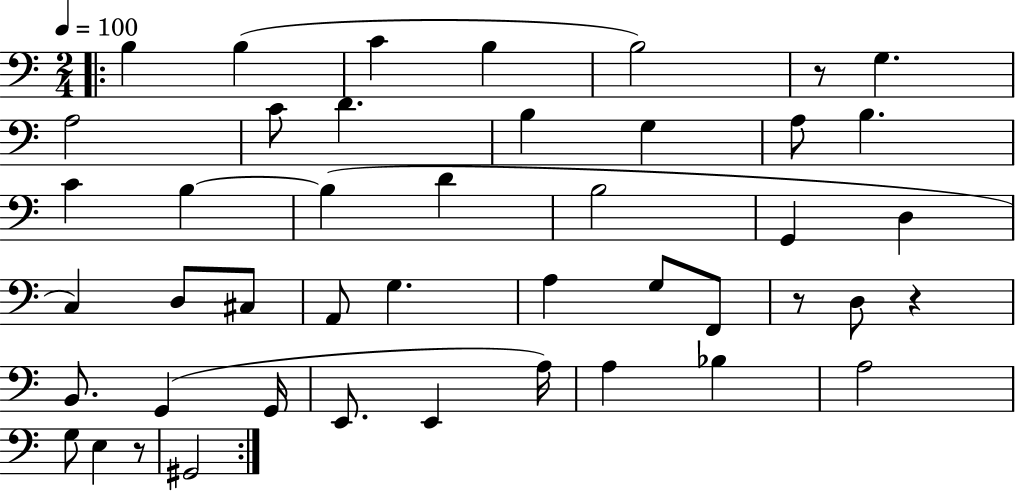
B3/q B3/q C4/q B3/q B3/h R/e G3/q. A3/h C4/e D4/q. B3/q G3/q A3/e B3/q. C4/q B3/q B3/q D4/q B3/h G2/q D3/q C3/q D3/e C#3/e A2/e G3/q. A3/q G3/e F2/e R/e D3/e R/q B2/e. G2/q G2/s E2/e. E2/q A3/s A3/q Bb3/q A3/h G3/e E3/q R/e G#2/h